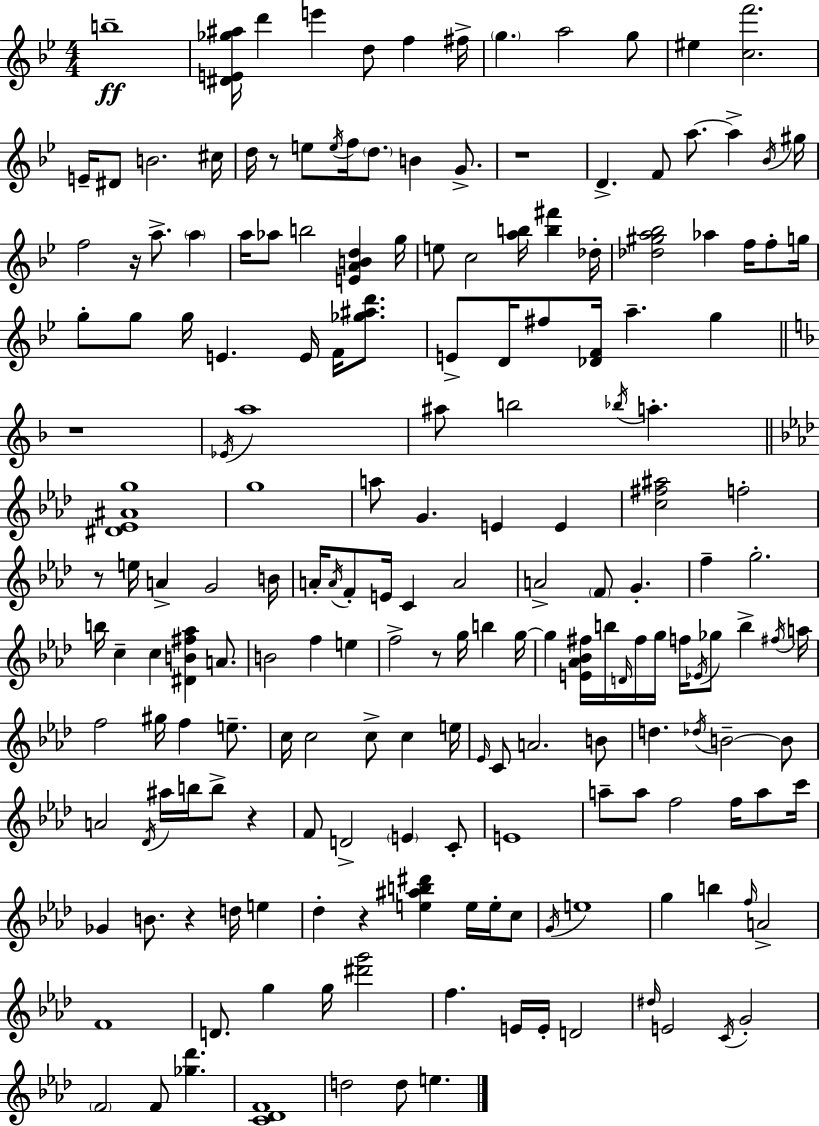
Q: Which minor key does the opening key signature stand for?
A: G minor